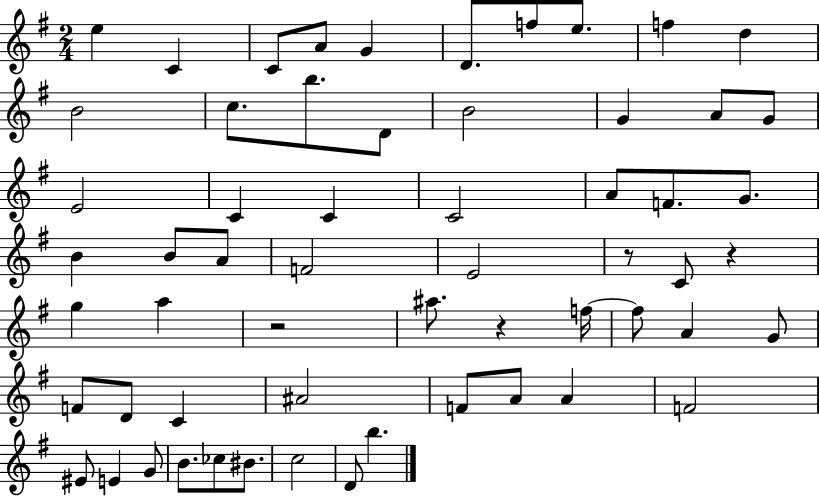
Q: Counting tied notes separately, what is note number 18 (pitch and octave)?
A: G4